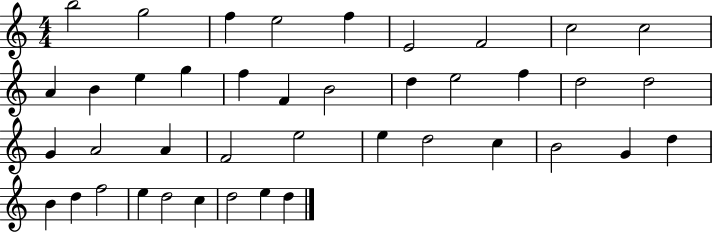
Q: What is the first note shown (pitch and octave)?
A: B5